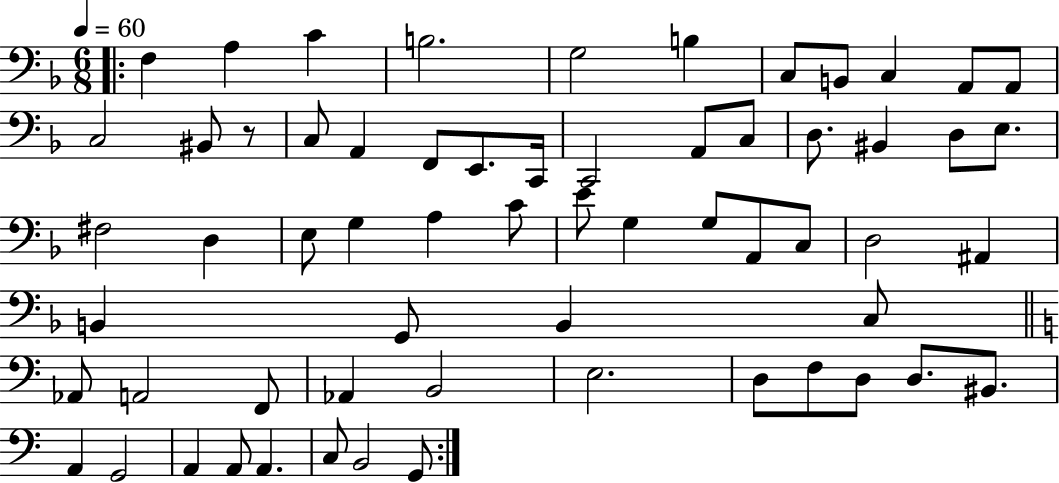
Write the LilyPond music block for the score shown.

{
  \clef bass
  \numericTimeSignature
  \time 6/8
  \key f \major
  \tempo 4 = 60
  \repeat volta 2 { \bar ".|:" f4 a4 c'4 | b2. | g2 b4 | c8 b,8 c4 a,8 a,8 | \break c2 bis,8 r8 | c8 a,4 f,8 e,8. c,16 | c,2 a,8 c8 | d8. bis,4 d8 e8. | \break fis2 d4 | e8 g4 a4 c'8 | e'8 g4 g8 a,8 c8 | d2 ais,4 | \break b,4 g,8 b,4 c8 | \bar "||" \break \key c \major aes,8 a,2 f,8 | aes,4 b,2 | e2. | d8 f8 d8 d8. bis,8. | \break a,4 g,2 | a,4 a,8 a,4. | c8 b,2 g,8 | }
}